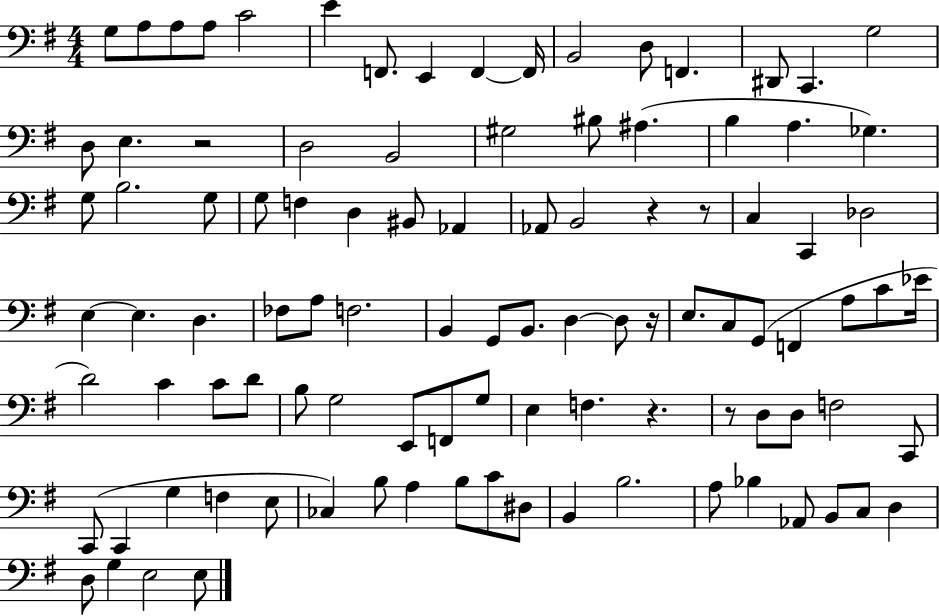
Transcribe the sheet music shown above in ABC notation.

X:1
T:
M:4/4
L:1/8
K:G clef=bass
G, A, A, A, C4 | E2 =F,,3/2 E,,2 =F,,2- =F,,/2 | B,,4 D, =F,,3 | ^D,, C,,3 G,4 |
D, E,3 z4 | D,4 B,,4 | ^G,4 ^B, (^A,3 | B,2 A,3 _G,3) |
G, B,6 G, | G, =F,2 D,2 ^B,, _A,,2 | _A,, B,,4 z2 z | C,2 C,,2 _D,4 |
E,2- E,3 D,3 | _F, A, =F,6 | B,,2 G,, B,,3/2 D,2- D, z/2 | E,3/2 C, (G,, =F,,2 A, C _E/2 |
D4) C2 C D | B, G,4 E,, =F,, G, | E,2 =F,3 z3 | z D, D, =F,4 C,, |
(C,, C,,2 G,2 =F,2 E, | _C,2) B, A,2 B, =C ^D, | B,,2 B,6 | A, _B,2 _A,, =B,, C, D,2 |
D, G,2 E,4 E, |]